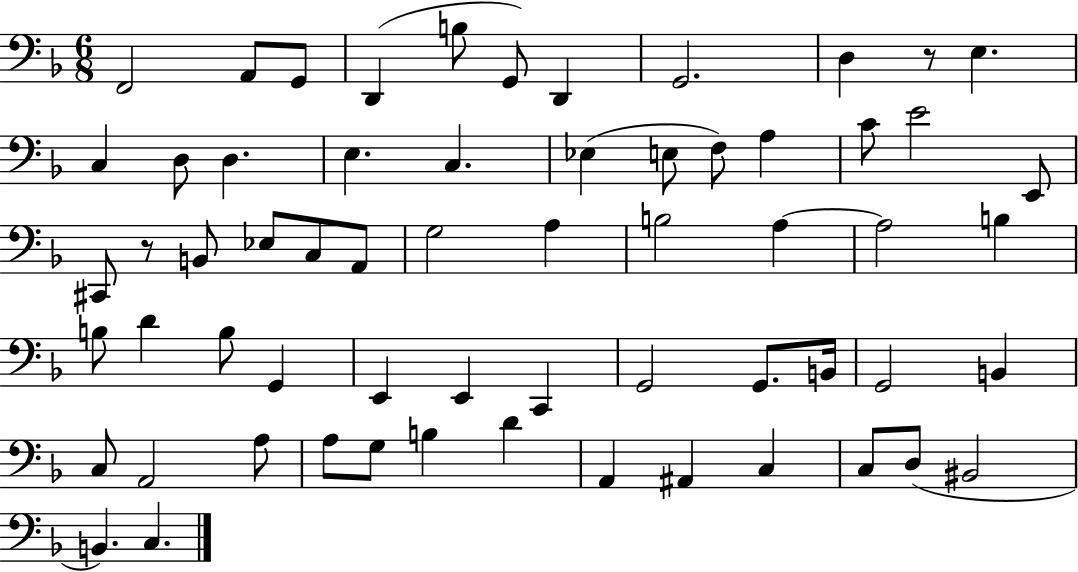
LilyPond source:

{
  \clef bass
  \numericTimeSignature
  \time 6/8
  \key f \major
  f,2 a,8 g,8 | d,4( b8 g,8) d,4 | g,2. | d4 r8 e4. | \break c4 d8 d4. | e4. c4. | ees4( e8 f8) a4 | c'8 e'2 e,8 | \break cis,8 r8 b,8 ees8 c8 a,8 | g2 a4 | b2 a4~ | a2 b4 | \break b8 d'4 b8 g,4 | e,4 e,4 c,4 | g,2 g,8. b,16 | g,2 b,4 | \break c8 a,2 a8 | a8 g8 b4 d'4 | a,4 ais,4 c4 | c8 d8( bis,2 | \break b,4.) c4. | \bar "|."
}